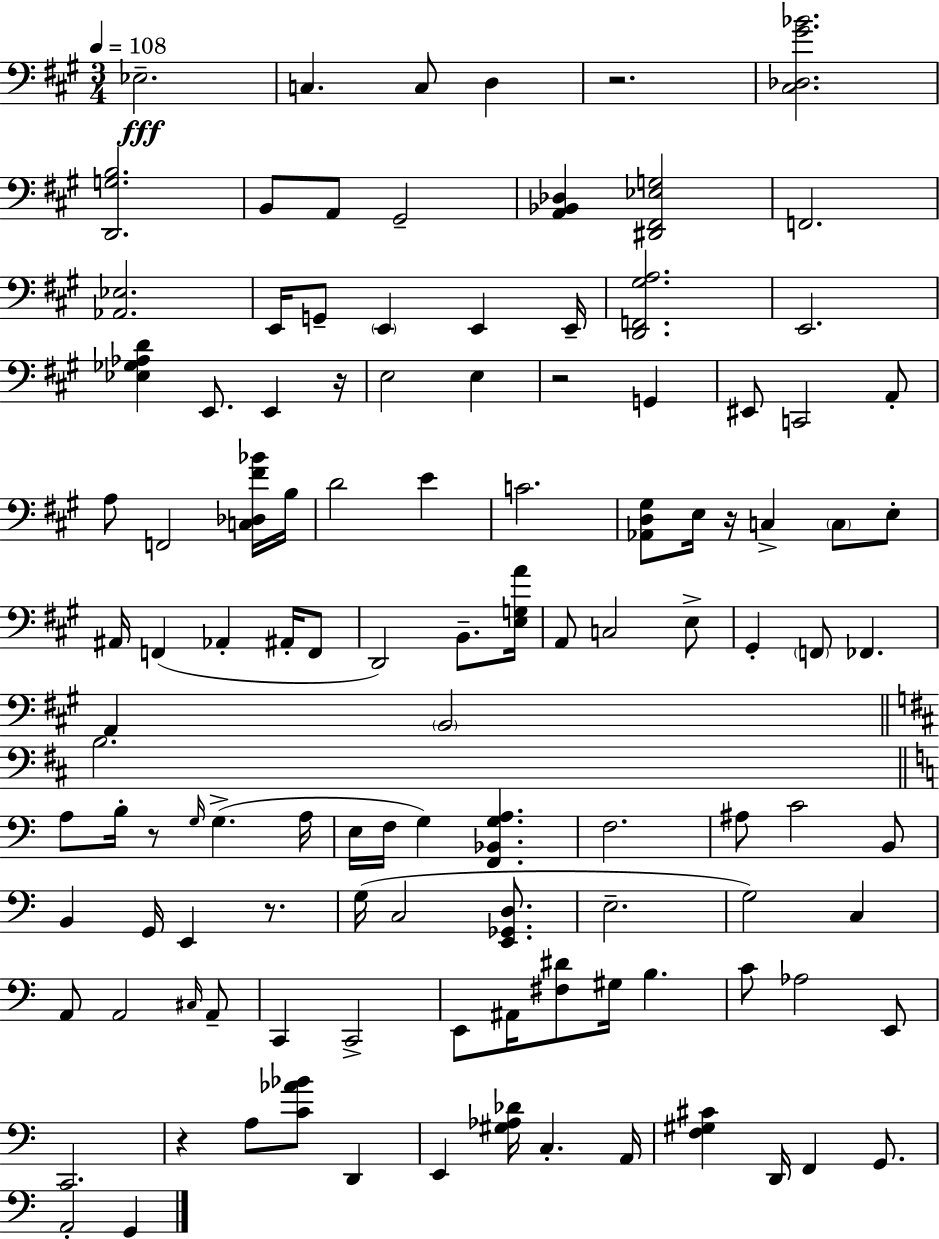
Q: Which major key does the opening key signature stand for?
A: A major